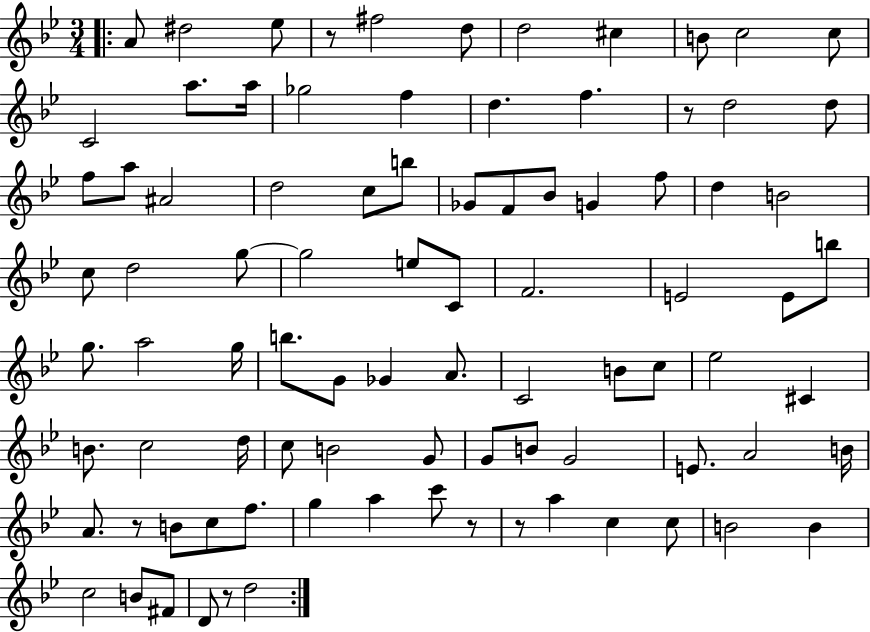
{
  \clef treble
  \numericTimeSignature
  \time 3/4
  \key bes \major
  \repeat volta 2 { \bar ".|:" a'8 dis''2 ees''8 | r8 fis''2 d''8 | d''2 cis''4 | b'8 c''2 c''8 | \break c'2 a''8. a''16 | ges''2 f''4 | d''4. f''4. | r8 d''2 d''8 | \break f''8 a''8 ais'2 | d''2 c''8 b''8 | ges'8 f'8 bes'8 g'4 f''8 | d''4 b'2 | \break c''8 d''2 g''8~ | g''2 e''8 c'8 | f'2. | e'2 e'8 b''8 | \break g''8. a''2 g''16 | b''8. g'8 ges'4 a'8. | c'2 b'8 c''8 | ees''2 cis'4 | \break b'8. c''2 d''16 | c''8 b'2 g'8 | g'8 b'8 g'2 | e'8. a'2 b'16 | \break a'8. r8 b'8 c''8 f''8. | g''4 a''4 c'''8 r8 | r8 a''4 c''4 c''8 | b'2 b'4 | \break c''2 b'8 fis'8 | d'8 r8 d''2 | }
}